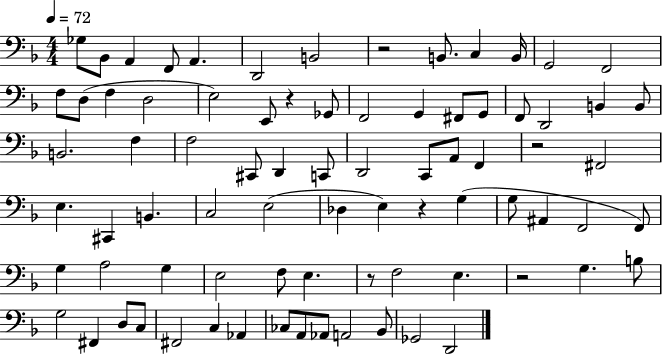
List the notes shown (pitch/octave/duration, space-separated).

Gb3/e Bb2/e A2/q F2/e A2/q. D2/h B2/h R/h B2/e. C3/q B2/s G2/h F2/h F3/e D3/e F3/q D3/h E3/h E2/e R/q Gb2/e F2/h G2/q F#2/e G2/e F2/e D2/h B2/q B2/e B2/h. F3/q F3/h C#2/e D2/q C2/e D2/h C2/e A2/e F2/q R/h F#2/h E3/q. C#2/q B2/q. C3/h E3/h Db3/q E3/q R/q G3/q G3/e A#2/q F2/h F2/e G3/q A3/h G3/q E3/h F3/e E3/q. R/e F3/h E3/q. R/h G3/q. B3/e G3/h F#2/q D3/e C3/e F#2/h C3/q Ab2/q Cb3/e A2/e Ab2/e A2/h Bb2/e Gb2/h D2/h